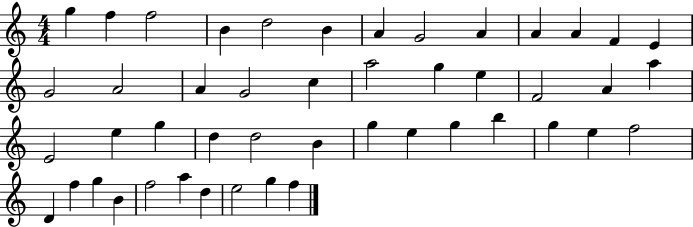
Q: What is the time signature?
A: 4/4